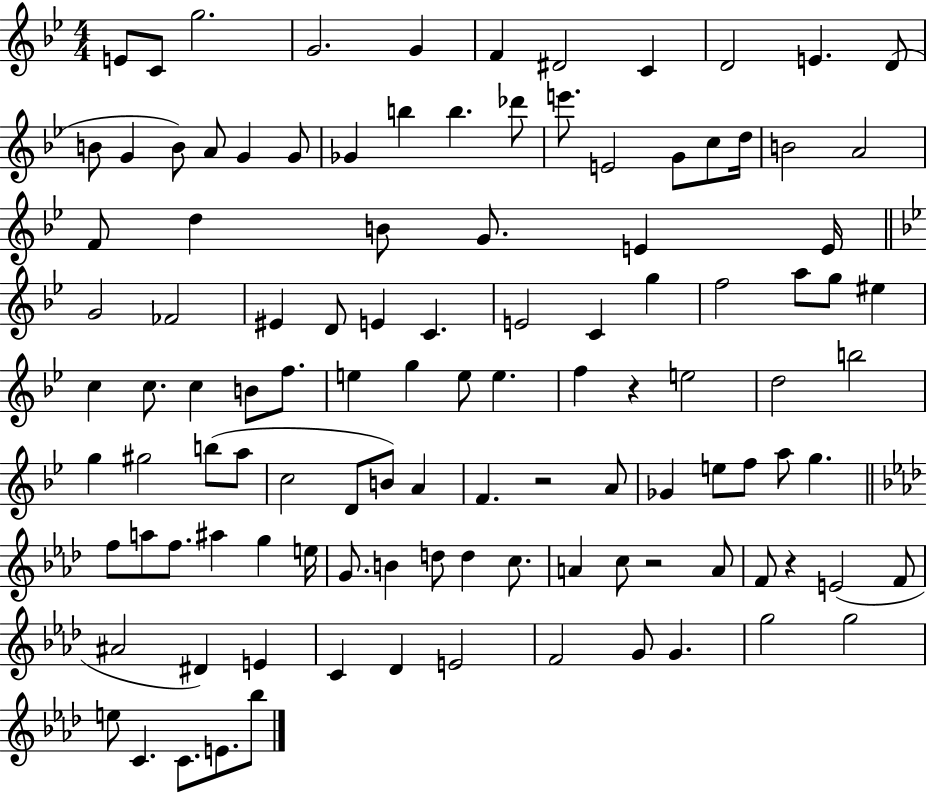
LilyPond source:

{
  \clef treble
  \numericTimeSignature
  \time 4/4
  \key bes \major
  e'8 c'8 g''2. | g'2. g'4 | f'4 dis'2 c'4 | d'2 e'4. d'8( | \break b'8 g'4 b'8) a'8 g'4 g'8 | ges'4 b''4 b''4. des'''8 | e'''8. e'2 g'8 c''8 d''16 | b'2 a'2 | \break f'8 d''4 b'8 g'8. e'4 e'16 | \bar "||" \break \key bes \major g'2 fes'2 | eis'4 d'8 e'4 c'4. | e'2 c'4 g''4 | f''2 a''8 g''8 eis''4 | \break c''4 c''8. c''4 b'8 f''8. | e''4 g''4 e''8 e''4. | f''4 r4 e''2 | d''2 b''2 | \break g''4 gis''2 b''8( a''8 | c''2 d'8 b'8) a'4 | f'4. r2 a'8 | ges'4 e''8 f''8 a''8 g''4. | \break \bar "||" \break \key aes \major f''8 a''8 f''8. ais''4 g''4 e''16 | g'8. b'4 d''8 d''4 c''8. | a'4 c''8 r2 a'8 | f'8 r4 e'2( f'8 | \break ais'2 dis'4) e'4 | c'4 des'4 e'2 | f'2 g'8 g'4. | g''2 g''2 | \break e''8 c'4. c'8. e'8. bes''8 | \bar "|."
}